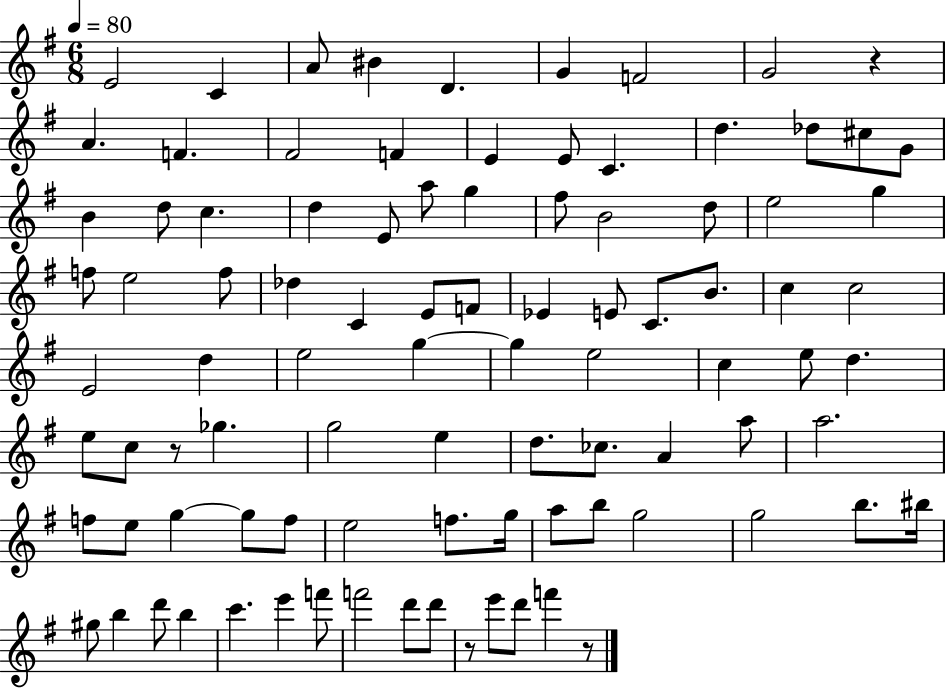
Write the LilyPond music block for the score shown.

{
  \clef treble
  \numericTimeSignature
  \time 6/8
  \key g \major
  \tempo 4 = 80
  e'2 c'4 | a'8 bis'4 d'4. | g'4 f'2 | g'2 r4 | \break a'4. f'4. | fis'2 f'4 | e'4 e'8 c'4. | d''4. des''8 cis''8 g'8 | \break b'4 d''8 c''4. | d''4 e'8 a''8 g''4 | fis''8 b'2 d''8 | e''2 g''4 | \break f''8 e''2 f''8 | des''4 c'4 e'8 f'8 | ees'4 e'8 c'8. b'8. | c''4 c''2 | \break e'2 d''4 | e''2 g''4~ | g''4 e''2 | c''4 e''8 d''4. | \break e''8 c''8 r8 ges''4. | g''2 e''4 | d''8. ces''8. a'4 a''8 | a''2. | \break f''8 e''8 g''4~ g''8 f''8 | e''2 f''8. g''16 | a''8 b''8 g''2 | g''2 b''8. bis''16 | \break gis''8 b''4 d'''8 b''4 | c'''4. e'''4 f'''8 | f'''2 d'''8 d'''8 | r8 e'''8 d'''8 f'''4 r8 | \break \bar "|."
}